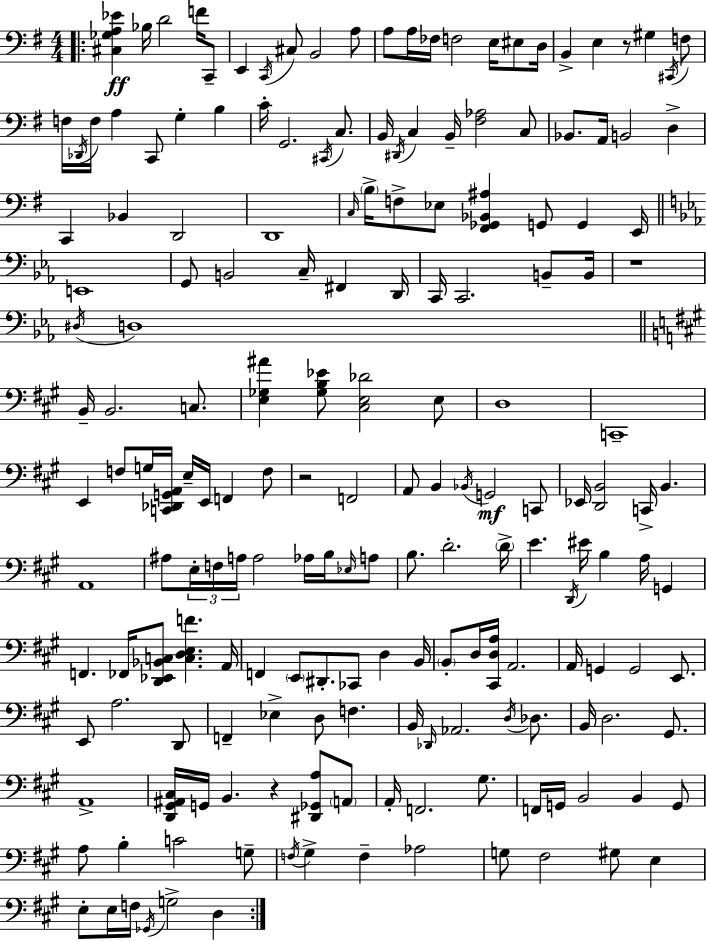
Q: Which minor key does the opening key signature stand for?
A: E minor